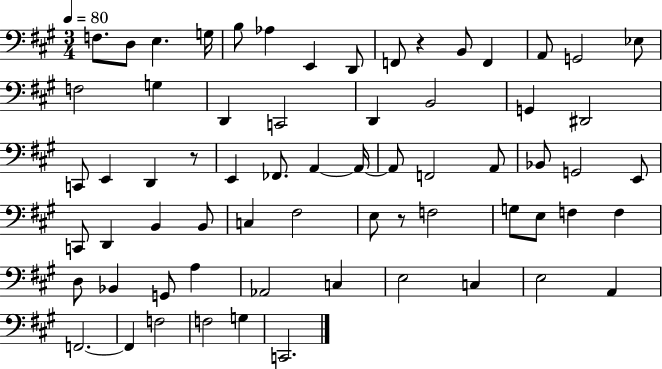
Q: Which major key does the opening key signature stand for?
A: A major